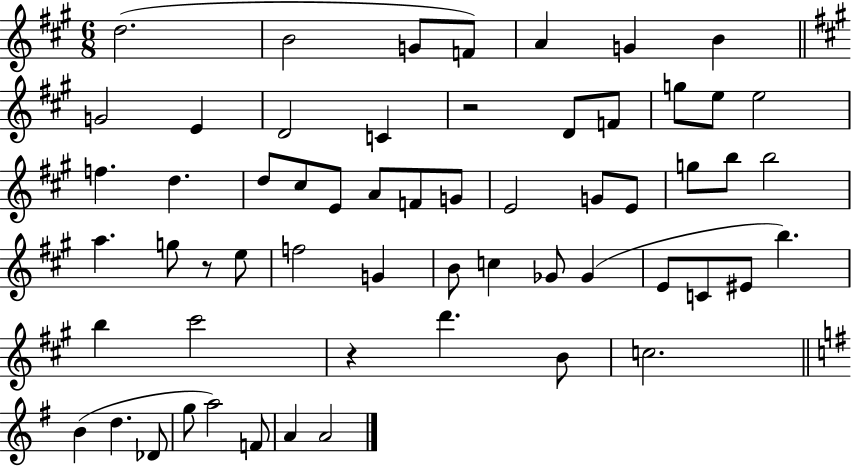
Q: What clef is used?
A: treble